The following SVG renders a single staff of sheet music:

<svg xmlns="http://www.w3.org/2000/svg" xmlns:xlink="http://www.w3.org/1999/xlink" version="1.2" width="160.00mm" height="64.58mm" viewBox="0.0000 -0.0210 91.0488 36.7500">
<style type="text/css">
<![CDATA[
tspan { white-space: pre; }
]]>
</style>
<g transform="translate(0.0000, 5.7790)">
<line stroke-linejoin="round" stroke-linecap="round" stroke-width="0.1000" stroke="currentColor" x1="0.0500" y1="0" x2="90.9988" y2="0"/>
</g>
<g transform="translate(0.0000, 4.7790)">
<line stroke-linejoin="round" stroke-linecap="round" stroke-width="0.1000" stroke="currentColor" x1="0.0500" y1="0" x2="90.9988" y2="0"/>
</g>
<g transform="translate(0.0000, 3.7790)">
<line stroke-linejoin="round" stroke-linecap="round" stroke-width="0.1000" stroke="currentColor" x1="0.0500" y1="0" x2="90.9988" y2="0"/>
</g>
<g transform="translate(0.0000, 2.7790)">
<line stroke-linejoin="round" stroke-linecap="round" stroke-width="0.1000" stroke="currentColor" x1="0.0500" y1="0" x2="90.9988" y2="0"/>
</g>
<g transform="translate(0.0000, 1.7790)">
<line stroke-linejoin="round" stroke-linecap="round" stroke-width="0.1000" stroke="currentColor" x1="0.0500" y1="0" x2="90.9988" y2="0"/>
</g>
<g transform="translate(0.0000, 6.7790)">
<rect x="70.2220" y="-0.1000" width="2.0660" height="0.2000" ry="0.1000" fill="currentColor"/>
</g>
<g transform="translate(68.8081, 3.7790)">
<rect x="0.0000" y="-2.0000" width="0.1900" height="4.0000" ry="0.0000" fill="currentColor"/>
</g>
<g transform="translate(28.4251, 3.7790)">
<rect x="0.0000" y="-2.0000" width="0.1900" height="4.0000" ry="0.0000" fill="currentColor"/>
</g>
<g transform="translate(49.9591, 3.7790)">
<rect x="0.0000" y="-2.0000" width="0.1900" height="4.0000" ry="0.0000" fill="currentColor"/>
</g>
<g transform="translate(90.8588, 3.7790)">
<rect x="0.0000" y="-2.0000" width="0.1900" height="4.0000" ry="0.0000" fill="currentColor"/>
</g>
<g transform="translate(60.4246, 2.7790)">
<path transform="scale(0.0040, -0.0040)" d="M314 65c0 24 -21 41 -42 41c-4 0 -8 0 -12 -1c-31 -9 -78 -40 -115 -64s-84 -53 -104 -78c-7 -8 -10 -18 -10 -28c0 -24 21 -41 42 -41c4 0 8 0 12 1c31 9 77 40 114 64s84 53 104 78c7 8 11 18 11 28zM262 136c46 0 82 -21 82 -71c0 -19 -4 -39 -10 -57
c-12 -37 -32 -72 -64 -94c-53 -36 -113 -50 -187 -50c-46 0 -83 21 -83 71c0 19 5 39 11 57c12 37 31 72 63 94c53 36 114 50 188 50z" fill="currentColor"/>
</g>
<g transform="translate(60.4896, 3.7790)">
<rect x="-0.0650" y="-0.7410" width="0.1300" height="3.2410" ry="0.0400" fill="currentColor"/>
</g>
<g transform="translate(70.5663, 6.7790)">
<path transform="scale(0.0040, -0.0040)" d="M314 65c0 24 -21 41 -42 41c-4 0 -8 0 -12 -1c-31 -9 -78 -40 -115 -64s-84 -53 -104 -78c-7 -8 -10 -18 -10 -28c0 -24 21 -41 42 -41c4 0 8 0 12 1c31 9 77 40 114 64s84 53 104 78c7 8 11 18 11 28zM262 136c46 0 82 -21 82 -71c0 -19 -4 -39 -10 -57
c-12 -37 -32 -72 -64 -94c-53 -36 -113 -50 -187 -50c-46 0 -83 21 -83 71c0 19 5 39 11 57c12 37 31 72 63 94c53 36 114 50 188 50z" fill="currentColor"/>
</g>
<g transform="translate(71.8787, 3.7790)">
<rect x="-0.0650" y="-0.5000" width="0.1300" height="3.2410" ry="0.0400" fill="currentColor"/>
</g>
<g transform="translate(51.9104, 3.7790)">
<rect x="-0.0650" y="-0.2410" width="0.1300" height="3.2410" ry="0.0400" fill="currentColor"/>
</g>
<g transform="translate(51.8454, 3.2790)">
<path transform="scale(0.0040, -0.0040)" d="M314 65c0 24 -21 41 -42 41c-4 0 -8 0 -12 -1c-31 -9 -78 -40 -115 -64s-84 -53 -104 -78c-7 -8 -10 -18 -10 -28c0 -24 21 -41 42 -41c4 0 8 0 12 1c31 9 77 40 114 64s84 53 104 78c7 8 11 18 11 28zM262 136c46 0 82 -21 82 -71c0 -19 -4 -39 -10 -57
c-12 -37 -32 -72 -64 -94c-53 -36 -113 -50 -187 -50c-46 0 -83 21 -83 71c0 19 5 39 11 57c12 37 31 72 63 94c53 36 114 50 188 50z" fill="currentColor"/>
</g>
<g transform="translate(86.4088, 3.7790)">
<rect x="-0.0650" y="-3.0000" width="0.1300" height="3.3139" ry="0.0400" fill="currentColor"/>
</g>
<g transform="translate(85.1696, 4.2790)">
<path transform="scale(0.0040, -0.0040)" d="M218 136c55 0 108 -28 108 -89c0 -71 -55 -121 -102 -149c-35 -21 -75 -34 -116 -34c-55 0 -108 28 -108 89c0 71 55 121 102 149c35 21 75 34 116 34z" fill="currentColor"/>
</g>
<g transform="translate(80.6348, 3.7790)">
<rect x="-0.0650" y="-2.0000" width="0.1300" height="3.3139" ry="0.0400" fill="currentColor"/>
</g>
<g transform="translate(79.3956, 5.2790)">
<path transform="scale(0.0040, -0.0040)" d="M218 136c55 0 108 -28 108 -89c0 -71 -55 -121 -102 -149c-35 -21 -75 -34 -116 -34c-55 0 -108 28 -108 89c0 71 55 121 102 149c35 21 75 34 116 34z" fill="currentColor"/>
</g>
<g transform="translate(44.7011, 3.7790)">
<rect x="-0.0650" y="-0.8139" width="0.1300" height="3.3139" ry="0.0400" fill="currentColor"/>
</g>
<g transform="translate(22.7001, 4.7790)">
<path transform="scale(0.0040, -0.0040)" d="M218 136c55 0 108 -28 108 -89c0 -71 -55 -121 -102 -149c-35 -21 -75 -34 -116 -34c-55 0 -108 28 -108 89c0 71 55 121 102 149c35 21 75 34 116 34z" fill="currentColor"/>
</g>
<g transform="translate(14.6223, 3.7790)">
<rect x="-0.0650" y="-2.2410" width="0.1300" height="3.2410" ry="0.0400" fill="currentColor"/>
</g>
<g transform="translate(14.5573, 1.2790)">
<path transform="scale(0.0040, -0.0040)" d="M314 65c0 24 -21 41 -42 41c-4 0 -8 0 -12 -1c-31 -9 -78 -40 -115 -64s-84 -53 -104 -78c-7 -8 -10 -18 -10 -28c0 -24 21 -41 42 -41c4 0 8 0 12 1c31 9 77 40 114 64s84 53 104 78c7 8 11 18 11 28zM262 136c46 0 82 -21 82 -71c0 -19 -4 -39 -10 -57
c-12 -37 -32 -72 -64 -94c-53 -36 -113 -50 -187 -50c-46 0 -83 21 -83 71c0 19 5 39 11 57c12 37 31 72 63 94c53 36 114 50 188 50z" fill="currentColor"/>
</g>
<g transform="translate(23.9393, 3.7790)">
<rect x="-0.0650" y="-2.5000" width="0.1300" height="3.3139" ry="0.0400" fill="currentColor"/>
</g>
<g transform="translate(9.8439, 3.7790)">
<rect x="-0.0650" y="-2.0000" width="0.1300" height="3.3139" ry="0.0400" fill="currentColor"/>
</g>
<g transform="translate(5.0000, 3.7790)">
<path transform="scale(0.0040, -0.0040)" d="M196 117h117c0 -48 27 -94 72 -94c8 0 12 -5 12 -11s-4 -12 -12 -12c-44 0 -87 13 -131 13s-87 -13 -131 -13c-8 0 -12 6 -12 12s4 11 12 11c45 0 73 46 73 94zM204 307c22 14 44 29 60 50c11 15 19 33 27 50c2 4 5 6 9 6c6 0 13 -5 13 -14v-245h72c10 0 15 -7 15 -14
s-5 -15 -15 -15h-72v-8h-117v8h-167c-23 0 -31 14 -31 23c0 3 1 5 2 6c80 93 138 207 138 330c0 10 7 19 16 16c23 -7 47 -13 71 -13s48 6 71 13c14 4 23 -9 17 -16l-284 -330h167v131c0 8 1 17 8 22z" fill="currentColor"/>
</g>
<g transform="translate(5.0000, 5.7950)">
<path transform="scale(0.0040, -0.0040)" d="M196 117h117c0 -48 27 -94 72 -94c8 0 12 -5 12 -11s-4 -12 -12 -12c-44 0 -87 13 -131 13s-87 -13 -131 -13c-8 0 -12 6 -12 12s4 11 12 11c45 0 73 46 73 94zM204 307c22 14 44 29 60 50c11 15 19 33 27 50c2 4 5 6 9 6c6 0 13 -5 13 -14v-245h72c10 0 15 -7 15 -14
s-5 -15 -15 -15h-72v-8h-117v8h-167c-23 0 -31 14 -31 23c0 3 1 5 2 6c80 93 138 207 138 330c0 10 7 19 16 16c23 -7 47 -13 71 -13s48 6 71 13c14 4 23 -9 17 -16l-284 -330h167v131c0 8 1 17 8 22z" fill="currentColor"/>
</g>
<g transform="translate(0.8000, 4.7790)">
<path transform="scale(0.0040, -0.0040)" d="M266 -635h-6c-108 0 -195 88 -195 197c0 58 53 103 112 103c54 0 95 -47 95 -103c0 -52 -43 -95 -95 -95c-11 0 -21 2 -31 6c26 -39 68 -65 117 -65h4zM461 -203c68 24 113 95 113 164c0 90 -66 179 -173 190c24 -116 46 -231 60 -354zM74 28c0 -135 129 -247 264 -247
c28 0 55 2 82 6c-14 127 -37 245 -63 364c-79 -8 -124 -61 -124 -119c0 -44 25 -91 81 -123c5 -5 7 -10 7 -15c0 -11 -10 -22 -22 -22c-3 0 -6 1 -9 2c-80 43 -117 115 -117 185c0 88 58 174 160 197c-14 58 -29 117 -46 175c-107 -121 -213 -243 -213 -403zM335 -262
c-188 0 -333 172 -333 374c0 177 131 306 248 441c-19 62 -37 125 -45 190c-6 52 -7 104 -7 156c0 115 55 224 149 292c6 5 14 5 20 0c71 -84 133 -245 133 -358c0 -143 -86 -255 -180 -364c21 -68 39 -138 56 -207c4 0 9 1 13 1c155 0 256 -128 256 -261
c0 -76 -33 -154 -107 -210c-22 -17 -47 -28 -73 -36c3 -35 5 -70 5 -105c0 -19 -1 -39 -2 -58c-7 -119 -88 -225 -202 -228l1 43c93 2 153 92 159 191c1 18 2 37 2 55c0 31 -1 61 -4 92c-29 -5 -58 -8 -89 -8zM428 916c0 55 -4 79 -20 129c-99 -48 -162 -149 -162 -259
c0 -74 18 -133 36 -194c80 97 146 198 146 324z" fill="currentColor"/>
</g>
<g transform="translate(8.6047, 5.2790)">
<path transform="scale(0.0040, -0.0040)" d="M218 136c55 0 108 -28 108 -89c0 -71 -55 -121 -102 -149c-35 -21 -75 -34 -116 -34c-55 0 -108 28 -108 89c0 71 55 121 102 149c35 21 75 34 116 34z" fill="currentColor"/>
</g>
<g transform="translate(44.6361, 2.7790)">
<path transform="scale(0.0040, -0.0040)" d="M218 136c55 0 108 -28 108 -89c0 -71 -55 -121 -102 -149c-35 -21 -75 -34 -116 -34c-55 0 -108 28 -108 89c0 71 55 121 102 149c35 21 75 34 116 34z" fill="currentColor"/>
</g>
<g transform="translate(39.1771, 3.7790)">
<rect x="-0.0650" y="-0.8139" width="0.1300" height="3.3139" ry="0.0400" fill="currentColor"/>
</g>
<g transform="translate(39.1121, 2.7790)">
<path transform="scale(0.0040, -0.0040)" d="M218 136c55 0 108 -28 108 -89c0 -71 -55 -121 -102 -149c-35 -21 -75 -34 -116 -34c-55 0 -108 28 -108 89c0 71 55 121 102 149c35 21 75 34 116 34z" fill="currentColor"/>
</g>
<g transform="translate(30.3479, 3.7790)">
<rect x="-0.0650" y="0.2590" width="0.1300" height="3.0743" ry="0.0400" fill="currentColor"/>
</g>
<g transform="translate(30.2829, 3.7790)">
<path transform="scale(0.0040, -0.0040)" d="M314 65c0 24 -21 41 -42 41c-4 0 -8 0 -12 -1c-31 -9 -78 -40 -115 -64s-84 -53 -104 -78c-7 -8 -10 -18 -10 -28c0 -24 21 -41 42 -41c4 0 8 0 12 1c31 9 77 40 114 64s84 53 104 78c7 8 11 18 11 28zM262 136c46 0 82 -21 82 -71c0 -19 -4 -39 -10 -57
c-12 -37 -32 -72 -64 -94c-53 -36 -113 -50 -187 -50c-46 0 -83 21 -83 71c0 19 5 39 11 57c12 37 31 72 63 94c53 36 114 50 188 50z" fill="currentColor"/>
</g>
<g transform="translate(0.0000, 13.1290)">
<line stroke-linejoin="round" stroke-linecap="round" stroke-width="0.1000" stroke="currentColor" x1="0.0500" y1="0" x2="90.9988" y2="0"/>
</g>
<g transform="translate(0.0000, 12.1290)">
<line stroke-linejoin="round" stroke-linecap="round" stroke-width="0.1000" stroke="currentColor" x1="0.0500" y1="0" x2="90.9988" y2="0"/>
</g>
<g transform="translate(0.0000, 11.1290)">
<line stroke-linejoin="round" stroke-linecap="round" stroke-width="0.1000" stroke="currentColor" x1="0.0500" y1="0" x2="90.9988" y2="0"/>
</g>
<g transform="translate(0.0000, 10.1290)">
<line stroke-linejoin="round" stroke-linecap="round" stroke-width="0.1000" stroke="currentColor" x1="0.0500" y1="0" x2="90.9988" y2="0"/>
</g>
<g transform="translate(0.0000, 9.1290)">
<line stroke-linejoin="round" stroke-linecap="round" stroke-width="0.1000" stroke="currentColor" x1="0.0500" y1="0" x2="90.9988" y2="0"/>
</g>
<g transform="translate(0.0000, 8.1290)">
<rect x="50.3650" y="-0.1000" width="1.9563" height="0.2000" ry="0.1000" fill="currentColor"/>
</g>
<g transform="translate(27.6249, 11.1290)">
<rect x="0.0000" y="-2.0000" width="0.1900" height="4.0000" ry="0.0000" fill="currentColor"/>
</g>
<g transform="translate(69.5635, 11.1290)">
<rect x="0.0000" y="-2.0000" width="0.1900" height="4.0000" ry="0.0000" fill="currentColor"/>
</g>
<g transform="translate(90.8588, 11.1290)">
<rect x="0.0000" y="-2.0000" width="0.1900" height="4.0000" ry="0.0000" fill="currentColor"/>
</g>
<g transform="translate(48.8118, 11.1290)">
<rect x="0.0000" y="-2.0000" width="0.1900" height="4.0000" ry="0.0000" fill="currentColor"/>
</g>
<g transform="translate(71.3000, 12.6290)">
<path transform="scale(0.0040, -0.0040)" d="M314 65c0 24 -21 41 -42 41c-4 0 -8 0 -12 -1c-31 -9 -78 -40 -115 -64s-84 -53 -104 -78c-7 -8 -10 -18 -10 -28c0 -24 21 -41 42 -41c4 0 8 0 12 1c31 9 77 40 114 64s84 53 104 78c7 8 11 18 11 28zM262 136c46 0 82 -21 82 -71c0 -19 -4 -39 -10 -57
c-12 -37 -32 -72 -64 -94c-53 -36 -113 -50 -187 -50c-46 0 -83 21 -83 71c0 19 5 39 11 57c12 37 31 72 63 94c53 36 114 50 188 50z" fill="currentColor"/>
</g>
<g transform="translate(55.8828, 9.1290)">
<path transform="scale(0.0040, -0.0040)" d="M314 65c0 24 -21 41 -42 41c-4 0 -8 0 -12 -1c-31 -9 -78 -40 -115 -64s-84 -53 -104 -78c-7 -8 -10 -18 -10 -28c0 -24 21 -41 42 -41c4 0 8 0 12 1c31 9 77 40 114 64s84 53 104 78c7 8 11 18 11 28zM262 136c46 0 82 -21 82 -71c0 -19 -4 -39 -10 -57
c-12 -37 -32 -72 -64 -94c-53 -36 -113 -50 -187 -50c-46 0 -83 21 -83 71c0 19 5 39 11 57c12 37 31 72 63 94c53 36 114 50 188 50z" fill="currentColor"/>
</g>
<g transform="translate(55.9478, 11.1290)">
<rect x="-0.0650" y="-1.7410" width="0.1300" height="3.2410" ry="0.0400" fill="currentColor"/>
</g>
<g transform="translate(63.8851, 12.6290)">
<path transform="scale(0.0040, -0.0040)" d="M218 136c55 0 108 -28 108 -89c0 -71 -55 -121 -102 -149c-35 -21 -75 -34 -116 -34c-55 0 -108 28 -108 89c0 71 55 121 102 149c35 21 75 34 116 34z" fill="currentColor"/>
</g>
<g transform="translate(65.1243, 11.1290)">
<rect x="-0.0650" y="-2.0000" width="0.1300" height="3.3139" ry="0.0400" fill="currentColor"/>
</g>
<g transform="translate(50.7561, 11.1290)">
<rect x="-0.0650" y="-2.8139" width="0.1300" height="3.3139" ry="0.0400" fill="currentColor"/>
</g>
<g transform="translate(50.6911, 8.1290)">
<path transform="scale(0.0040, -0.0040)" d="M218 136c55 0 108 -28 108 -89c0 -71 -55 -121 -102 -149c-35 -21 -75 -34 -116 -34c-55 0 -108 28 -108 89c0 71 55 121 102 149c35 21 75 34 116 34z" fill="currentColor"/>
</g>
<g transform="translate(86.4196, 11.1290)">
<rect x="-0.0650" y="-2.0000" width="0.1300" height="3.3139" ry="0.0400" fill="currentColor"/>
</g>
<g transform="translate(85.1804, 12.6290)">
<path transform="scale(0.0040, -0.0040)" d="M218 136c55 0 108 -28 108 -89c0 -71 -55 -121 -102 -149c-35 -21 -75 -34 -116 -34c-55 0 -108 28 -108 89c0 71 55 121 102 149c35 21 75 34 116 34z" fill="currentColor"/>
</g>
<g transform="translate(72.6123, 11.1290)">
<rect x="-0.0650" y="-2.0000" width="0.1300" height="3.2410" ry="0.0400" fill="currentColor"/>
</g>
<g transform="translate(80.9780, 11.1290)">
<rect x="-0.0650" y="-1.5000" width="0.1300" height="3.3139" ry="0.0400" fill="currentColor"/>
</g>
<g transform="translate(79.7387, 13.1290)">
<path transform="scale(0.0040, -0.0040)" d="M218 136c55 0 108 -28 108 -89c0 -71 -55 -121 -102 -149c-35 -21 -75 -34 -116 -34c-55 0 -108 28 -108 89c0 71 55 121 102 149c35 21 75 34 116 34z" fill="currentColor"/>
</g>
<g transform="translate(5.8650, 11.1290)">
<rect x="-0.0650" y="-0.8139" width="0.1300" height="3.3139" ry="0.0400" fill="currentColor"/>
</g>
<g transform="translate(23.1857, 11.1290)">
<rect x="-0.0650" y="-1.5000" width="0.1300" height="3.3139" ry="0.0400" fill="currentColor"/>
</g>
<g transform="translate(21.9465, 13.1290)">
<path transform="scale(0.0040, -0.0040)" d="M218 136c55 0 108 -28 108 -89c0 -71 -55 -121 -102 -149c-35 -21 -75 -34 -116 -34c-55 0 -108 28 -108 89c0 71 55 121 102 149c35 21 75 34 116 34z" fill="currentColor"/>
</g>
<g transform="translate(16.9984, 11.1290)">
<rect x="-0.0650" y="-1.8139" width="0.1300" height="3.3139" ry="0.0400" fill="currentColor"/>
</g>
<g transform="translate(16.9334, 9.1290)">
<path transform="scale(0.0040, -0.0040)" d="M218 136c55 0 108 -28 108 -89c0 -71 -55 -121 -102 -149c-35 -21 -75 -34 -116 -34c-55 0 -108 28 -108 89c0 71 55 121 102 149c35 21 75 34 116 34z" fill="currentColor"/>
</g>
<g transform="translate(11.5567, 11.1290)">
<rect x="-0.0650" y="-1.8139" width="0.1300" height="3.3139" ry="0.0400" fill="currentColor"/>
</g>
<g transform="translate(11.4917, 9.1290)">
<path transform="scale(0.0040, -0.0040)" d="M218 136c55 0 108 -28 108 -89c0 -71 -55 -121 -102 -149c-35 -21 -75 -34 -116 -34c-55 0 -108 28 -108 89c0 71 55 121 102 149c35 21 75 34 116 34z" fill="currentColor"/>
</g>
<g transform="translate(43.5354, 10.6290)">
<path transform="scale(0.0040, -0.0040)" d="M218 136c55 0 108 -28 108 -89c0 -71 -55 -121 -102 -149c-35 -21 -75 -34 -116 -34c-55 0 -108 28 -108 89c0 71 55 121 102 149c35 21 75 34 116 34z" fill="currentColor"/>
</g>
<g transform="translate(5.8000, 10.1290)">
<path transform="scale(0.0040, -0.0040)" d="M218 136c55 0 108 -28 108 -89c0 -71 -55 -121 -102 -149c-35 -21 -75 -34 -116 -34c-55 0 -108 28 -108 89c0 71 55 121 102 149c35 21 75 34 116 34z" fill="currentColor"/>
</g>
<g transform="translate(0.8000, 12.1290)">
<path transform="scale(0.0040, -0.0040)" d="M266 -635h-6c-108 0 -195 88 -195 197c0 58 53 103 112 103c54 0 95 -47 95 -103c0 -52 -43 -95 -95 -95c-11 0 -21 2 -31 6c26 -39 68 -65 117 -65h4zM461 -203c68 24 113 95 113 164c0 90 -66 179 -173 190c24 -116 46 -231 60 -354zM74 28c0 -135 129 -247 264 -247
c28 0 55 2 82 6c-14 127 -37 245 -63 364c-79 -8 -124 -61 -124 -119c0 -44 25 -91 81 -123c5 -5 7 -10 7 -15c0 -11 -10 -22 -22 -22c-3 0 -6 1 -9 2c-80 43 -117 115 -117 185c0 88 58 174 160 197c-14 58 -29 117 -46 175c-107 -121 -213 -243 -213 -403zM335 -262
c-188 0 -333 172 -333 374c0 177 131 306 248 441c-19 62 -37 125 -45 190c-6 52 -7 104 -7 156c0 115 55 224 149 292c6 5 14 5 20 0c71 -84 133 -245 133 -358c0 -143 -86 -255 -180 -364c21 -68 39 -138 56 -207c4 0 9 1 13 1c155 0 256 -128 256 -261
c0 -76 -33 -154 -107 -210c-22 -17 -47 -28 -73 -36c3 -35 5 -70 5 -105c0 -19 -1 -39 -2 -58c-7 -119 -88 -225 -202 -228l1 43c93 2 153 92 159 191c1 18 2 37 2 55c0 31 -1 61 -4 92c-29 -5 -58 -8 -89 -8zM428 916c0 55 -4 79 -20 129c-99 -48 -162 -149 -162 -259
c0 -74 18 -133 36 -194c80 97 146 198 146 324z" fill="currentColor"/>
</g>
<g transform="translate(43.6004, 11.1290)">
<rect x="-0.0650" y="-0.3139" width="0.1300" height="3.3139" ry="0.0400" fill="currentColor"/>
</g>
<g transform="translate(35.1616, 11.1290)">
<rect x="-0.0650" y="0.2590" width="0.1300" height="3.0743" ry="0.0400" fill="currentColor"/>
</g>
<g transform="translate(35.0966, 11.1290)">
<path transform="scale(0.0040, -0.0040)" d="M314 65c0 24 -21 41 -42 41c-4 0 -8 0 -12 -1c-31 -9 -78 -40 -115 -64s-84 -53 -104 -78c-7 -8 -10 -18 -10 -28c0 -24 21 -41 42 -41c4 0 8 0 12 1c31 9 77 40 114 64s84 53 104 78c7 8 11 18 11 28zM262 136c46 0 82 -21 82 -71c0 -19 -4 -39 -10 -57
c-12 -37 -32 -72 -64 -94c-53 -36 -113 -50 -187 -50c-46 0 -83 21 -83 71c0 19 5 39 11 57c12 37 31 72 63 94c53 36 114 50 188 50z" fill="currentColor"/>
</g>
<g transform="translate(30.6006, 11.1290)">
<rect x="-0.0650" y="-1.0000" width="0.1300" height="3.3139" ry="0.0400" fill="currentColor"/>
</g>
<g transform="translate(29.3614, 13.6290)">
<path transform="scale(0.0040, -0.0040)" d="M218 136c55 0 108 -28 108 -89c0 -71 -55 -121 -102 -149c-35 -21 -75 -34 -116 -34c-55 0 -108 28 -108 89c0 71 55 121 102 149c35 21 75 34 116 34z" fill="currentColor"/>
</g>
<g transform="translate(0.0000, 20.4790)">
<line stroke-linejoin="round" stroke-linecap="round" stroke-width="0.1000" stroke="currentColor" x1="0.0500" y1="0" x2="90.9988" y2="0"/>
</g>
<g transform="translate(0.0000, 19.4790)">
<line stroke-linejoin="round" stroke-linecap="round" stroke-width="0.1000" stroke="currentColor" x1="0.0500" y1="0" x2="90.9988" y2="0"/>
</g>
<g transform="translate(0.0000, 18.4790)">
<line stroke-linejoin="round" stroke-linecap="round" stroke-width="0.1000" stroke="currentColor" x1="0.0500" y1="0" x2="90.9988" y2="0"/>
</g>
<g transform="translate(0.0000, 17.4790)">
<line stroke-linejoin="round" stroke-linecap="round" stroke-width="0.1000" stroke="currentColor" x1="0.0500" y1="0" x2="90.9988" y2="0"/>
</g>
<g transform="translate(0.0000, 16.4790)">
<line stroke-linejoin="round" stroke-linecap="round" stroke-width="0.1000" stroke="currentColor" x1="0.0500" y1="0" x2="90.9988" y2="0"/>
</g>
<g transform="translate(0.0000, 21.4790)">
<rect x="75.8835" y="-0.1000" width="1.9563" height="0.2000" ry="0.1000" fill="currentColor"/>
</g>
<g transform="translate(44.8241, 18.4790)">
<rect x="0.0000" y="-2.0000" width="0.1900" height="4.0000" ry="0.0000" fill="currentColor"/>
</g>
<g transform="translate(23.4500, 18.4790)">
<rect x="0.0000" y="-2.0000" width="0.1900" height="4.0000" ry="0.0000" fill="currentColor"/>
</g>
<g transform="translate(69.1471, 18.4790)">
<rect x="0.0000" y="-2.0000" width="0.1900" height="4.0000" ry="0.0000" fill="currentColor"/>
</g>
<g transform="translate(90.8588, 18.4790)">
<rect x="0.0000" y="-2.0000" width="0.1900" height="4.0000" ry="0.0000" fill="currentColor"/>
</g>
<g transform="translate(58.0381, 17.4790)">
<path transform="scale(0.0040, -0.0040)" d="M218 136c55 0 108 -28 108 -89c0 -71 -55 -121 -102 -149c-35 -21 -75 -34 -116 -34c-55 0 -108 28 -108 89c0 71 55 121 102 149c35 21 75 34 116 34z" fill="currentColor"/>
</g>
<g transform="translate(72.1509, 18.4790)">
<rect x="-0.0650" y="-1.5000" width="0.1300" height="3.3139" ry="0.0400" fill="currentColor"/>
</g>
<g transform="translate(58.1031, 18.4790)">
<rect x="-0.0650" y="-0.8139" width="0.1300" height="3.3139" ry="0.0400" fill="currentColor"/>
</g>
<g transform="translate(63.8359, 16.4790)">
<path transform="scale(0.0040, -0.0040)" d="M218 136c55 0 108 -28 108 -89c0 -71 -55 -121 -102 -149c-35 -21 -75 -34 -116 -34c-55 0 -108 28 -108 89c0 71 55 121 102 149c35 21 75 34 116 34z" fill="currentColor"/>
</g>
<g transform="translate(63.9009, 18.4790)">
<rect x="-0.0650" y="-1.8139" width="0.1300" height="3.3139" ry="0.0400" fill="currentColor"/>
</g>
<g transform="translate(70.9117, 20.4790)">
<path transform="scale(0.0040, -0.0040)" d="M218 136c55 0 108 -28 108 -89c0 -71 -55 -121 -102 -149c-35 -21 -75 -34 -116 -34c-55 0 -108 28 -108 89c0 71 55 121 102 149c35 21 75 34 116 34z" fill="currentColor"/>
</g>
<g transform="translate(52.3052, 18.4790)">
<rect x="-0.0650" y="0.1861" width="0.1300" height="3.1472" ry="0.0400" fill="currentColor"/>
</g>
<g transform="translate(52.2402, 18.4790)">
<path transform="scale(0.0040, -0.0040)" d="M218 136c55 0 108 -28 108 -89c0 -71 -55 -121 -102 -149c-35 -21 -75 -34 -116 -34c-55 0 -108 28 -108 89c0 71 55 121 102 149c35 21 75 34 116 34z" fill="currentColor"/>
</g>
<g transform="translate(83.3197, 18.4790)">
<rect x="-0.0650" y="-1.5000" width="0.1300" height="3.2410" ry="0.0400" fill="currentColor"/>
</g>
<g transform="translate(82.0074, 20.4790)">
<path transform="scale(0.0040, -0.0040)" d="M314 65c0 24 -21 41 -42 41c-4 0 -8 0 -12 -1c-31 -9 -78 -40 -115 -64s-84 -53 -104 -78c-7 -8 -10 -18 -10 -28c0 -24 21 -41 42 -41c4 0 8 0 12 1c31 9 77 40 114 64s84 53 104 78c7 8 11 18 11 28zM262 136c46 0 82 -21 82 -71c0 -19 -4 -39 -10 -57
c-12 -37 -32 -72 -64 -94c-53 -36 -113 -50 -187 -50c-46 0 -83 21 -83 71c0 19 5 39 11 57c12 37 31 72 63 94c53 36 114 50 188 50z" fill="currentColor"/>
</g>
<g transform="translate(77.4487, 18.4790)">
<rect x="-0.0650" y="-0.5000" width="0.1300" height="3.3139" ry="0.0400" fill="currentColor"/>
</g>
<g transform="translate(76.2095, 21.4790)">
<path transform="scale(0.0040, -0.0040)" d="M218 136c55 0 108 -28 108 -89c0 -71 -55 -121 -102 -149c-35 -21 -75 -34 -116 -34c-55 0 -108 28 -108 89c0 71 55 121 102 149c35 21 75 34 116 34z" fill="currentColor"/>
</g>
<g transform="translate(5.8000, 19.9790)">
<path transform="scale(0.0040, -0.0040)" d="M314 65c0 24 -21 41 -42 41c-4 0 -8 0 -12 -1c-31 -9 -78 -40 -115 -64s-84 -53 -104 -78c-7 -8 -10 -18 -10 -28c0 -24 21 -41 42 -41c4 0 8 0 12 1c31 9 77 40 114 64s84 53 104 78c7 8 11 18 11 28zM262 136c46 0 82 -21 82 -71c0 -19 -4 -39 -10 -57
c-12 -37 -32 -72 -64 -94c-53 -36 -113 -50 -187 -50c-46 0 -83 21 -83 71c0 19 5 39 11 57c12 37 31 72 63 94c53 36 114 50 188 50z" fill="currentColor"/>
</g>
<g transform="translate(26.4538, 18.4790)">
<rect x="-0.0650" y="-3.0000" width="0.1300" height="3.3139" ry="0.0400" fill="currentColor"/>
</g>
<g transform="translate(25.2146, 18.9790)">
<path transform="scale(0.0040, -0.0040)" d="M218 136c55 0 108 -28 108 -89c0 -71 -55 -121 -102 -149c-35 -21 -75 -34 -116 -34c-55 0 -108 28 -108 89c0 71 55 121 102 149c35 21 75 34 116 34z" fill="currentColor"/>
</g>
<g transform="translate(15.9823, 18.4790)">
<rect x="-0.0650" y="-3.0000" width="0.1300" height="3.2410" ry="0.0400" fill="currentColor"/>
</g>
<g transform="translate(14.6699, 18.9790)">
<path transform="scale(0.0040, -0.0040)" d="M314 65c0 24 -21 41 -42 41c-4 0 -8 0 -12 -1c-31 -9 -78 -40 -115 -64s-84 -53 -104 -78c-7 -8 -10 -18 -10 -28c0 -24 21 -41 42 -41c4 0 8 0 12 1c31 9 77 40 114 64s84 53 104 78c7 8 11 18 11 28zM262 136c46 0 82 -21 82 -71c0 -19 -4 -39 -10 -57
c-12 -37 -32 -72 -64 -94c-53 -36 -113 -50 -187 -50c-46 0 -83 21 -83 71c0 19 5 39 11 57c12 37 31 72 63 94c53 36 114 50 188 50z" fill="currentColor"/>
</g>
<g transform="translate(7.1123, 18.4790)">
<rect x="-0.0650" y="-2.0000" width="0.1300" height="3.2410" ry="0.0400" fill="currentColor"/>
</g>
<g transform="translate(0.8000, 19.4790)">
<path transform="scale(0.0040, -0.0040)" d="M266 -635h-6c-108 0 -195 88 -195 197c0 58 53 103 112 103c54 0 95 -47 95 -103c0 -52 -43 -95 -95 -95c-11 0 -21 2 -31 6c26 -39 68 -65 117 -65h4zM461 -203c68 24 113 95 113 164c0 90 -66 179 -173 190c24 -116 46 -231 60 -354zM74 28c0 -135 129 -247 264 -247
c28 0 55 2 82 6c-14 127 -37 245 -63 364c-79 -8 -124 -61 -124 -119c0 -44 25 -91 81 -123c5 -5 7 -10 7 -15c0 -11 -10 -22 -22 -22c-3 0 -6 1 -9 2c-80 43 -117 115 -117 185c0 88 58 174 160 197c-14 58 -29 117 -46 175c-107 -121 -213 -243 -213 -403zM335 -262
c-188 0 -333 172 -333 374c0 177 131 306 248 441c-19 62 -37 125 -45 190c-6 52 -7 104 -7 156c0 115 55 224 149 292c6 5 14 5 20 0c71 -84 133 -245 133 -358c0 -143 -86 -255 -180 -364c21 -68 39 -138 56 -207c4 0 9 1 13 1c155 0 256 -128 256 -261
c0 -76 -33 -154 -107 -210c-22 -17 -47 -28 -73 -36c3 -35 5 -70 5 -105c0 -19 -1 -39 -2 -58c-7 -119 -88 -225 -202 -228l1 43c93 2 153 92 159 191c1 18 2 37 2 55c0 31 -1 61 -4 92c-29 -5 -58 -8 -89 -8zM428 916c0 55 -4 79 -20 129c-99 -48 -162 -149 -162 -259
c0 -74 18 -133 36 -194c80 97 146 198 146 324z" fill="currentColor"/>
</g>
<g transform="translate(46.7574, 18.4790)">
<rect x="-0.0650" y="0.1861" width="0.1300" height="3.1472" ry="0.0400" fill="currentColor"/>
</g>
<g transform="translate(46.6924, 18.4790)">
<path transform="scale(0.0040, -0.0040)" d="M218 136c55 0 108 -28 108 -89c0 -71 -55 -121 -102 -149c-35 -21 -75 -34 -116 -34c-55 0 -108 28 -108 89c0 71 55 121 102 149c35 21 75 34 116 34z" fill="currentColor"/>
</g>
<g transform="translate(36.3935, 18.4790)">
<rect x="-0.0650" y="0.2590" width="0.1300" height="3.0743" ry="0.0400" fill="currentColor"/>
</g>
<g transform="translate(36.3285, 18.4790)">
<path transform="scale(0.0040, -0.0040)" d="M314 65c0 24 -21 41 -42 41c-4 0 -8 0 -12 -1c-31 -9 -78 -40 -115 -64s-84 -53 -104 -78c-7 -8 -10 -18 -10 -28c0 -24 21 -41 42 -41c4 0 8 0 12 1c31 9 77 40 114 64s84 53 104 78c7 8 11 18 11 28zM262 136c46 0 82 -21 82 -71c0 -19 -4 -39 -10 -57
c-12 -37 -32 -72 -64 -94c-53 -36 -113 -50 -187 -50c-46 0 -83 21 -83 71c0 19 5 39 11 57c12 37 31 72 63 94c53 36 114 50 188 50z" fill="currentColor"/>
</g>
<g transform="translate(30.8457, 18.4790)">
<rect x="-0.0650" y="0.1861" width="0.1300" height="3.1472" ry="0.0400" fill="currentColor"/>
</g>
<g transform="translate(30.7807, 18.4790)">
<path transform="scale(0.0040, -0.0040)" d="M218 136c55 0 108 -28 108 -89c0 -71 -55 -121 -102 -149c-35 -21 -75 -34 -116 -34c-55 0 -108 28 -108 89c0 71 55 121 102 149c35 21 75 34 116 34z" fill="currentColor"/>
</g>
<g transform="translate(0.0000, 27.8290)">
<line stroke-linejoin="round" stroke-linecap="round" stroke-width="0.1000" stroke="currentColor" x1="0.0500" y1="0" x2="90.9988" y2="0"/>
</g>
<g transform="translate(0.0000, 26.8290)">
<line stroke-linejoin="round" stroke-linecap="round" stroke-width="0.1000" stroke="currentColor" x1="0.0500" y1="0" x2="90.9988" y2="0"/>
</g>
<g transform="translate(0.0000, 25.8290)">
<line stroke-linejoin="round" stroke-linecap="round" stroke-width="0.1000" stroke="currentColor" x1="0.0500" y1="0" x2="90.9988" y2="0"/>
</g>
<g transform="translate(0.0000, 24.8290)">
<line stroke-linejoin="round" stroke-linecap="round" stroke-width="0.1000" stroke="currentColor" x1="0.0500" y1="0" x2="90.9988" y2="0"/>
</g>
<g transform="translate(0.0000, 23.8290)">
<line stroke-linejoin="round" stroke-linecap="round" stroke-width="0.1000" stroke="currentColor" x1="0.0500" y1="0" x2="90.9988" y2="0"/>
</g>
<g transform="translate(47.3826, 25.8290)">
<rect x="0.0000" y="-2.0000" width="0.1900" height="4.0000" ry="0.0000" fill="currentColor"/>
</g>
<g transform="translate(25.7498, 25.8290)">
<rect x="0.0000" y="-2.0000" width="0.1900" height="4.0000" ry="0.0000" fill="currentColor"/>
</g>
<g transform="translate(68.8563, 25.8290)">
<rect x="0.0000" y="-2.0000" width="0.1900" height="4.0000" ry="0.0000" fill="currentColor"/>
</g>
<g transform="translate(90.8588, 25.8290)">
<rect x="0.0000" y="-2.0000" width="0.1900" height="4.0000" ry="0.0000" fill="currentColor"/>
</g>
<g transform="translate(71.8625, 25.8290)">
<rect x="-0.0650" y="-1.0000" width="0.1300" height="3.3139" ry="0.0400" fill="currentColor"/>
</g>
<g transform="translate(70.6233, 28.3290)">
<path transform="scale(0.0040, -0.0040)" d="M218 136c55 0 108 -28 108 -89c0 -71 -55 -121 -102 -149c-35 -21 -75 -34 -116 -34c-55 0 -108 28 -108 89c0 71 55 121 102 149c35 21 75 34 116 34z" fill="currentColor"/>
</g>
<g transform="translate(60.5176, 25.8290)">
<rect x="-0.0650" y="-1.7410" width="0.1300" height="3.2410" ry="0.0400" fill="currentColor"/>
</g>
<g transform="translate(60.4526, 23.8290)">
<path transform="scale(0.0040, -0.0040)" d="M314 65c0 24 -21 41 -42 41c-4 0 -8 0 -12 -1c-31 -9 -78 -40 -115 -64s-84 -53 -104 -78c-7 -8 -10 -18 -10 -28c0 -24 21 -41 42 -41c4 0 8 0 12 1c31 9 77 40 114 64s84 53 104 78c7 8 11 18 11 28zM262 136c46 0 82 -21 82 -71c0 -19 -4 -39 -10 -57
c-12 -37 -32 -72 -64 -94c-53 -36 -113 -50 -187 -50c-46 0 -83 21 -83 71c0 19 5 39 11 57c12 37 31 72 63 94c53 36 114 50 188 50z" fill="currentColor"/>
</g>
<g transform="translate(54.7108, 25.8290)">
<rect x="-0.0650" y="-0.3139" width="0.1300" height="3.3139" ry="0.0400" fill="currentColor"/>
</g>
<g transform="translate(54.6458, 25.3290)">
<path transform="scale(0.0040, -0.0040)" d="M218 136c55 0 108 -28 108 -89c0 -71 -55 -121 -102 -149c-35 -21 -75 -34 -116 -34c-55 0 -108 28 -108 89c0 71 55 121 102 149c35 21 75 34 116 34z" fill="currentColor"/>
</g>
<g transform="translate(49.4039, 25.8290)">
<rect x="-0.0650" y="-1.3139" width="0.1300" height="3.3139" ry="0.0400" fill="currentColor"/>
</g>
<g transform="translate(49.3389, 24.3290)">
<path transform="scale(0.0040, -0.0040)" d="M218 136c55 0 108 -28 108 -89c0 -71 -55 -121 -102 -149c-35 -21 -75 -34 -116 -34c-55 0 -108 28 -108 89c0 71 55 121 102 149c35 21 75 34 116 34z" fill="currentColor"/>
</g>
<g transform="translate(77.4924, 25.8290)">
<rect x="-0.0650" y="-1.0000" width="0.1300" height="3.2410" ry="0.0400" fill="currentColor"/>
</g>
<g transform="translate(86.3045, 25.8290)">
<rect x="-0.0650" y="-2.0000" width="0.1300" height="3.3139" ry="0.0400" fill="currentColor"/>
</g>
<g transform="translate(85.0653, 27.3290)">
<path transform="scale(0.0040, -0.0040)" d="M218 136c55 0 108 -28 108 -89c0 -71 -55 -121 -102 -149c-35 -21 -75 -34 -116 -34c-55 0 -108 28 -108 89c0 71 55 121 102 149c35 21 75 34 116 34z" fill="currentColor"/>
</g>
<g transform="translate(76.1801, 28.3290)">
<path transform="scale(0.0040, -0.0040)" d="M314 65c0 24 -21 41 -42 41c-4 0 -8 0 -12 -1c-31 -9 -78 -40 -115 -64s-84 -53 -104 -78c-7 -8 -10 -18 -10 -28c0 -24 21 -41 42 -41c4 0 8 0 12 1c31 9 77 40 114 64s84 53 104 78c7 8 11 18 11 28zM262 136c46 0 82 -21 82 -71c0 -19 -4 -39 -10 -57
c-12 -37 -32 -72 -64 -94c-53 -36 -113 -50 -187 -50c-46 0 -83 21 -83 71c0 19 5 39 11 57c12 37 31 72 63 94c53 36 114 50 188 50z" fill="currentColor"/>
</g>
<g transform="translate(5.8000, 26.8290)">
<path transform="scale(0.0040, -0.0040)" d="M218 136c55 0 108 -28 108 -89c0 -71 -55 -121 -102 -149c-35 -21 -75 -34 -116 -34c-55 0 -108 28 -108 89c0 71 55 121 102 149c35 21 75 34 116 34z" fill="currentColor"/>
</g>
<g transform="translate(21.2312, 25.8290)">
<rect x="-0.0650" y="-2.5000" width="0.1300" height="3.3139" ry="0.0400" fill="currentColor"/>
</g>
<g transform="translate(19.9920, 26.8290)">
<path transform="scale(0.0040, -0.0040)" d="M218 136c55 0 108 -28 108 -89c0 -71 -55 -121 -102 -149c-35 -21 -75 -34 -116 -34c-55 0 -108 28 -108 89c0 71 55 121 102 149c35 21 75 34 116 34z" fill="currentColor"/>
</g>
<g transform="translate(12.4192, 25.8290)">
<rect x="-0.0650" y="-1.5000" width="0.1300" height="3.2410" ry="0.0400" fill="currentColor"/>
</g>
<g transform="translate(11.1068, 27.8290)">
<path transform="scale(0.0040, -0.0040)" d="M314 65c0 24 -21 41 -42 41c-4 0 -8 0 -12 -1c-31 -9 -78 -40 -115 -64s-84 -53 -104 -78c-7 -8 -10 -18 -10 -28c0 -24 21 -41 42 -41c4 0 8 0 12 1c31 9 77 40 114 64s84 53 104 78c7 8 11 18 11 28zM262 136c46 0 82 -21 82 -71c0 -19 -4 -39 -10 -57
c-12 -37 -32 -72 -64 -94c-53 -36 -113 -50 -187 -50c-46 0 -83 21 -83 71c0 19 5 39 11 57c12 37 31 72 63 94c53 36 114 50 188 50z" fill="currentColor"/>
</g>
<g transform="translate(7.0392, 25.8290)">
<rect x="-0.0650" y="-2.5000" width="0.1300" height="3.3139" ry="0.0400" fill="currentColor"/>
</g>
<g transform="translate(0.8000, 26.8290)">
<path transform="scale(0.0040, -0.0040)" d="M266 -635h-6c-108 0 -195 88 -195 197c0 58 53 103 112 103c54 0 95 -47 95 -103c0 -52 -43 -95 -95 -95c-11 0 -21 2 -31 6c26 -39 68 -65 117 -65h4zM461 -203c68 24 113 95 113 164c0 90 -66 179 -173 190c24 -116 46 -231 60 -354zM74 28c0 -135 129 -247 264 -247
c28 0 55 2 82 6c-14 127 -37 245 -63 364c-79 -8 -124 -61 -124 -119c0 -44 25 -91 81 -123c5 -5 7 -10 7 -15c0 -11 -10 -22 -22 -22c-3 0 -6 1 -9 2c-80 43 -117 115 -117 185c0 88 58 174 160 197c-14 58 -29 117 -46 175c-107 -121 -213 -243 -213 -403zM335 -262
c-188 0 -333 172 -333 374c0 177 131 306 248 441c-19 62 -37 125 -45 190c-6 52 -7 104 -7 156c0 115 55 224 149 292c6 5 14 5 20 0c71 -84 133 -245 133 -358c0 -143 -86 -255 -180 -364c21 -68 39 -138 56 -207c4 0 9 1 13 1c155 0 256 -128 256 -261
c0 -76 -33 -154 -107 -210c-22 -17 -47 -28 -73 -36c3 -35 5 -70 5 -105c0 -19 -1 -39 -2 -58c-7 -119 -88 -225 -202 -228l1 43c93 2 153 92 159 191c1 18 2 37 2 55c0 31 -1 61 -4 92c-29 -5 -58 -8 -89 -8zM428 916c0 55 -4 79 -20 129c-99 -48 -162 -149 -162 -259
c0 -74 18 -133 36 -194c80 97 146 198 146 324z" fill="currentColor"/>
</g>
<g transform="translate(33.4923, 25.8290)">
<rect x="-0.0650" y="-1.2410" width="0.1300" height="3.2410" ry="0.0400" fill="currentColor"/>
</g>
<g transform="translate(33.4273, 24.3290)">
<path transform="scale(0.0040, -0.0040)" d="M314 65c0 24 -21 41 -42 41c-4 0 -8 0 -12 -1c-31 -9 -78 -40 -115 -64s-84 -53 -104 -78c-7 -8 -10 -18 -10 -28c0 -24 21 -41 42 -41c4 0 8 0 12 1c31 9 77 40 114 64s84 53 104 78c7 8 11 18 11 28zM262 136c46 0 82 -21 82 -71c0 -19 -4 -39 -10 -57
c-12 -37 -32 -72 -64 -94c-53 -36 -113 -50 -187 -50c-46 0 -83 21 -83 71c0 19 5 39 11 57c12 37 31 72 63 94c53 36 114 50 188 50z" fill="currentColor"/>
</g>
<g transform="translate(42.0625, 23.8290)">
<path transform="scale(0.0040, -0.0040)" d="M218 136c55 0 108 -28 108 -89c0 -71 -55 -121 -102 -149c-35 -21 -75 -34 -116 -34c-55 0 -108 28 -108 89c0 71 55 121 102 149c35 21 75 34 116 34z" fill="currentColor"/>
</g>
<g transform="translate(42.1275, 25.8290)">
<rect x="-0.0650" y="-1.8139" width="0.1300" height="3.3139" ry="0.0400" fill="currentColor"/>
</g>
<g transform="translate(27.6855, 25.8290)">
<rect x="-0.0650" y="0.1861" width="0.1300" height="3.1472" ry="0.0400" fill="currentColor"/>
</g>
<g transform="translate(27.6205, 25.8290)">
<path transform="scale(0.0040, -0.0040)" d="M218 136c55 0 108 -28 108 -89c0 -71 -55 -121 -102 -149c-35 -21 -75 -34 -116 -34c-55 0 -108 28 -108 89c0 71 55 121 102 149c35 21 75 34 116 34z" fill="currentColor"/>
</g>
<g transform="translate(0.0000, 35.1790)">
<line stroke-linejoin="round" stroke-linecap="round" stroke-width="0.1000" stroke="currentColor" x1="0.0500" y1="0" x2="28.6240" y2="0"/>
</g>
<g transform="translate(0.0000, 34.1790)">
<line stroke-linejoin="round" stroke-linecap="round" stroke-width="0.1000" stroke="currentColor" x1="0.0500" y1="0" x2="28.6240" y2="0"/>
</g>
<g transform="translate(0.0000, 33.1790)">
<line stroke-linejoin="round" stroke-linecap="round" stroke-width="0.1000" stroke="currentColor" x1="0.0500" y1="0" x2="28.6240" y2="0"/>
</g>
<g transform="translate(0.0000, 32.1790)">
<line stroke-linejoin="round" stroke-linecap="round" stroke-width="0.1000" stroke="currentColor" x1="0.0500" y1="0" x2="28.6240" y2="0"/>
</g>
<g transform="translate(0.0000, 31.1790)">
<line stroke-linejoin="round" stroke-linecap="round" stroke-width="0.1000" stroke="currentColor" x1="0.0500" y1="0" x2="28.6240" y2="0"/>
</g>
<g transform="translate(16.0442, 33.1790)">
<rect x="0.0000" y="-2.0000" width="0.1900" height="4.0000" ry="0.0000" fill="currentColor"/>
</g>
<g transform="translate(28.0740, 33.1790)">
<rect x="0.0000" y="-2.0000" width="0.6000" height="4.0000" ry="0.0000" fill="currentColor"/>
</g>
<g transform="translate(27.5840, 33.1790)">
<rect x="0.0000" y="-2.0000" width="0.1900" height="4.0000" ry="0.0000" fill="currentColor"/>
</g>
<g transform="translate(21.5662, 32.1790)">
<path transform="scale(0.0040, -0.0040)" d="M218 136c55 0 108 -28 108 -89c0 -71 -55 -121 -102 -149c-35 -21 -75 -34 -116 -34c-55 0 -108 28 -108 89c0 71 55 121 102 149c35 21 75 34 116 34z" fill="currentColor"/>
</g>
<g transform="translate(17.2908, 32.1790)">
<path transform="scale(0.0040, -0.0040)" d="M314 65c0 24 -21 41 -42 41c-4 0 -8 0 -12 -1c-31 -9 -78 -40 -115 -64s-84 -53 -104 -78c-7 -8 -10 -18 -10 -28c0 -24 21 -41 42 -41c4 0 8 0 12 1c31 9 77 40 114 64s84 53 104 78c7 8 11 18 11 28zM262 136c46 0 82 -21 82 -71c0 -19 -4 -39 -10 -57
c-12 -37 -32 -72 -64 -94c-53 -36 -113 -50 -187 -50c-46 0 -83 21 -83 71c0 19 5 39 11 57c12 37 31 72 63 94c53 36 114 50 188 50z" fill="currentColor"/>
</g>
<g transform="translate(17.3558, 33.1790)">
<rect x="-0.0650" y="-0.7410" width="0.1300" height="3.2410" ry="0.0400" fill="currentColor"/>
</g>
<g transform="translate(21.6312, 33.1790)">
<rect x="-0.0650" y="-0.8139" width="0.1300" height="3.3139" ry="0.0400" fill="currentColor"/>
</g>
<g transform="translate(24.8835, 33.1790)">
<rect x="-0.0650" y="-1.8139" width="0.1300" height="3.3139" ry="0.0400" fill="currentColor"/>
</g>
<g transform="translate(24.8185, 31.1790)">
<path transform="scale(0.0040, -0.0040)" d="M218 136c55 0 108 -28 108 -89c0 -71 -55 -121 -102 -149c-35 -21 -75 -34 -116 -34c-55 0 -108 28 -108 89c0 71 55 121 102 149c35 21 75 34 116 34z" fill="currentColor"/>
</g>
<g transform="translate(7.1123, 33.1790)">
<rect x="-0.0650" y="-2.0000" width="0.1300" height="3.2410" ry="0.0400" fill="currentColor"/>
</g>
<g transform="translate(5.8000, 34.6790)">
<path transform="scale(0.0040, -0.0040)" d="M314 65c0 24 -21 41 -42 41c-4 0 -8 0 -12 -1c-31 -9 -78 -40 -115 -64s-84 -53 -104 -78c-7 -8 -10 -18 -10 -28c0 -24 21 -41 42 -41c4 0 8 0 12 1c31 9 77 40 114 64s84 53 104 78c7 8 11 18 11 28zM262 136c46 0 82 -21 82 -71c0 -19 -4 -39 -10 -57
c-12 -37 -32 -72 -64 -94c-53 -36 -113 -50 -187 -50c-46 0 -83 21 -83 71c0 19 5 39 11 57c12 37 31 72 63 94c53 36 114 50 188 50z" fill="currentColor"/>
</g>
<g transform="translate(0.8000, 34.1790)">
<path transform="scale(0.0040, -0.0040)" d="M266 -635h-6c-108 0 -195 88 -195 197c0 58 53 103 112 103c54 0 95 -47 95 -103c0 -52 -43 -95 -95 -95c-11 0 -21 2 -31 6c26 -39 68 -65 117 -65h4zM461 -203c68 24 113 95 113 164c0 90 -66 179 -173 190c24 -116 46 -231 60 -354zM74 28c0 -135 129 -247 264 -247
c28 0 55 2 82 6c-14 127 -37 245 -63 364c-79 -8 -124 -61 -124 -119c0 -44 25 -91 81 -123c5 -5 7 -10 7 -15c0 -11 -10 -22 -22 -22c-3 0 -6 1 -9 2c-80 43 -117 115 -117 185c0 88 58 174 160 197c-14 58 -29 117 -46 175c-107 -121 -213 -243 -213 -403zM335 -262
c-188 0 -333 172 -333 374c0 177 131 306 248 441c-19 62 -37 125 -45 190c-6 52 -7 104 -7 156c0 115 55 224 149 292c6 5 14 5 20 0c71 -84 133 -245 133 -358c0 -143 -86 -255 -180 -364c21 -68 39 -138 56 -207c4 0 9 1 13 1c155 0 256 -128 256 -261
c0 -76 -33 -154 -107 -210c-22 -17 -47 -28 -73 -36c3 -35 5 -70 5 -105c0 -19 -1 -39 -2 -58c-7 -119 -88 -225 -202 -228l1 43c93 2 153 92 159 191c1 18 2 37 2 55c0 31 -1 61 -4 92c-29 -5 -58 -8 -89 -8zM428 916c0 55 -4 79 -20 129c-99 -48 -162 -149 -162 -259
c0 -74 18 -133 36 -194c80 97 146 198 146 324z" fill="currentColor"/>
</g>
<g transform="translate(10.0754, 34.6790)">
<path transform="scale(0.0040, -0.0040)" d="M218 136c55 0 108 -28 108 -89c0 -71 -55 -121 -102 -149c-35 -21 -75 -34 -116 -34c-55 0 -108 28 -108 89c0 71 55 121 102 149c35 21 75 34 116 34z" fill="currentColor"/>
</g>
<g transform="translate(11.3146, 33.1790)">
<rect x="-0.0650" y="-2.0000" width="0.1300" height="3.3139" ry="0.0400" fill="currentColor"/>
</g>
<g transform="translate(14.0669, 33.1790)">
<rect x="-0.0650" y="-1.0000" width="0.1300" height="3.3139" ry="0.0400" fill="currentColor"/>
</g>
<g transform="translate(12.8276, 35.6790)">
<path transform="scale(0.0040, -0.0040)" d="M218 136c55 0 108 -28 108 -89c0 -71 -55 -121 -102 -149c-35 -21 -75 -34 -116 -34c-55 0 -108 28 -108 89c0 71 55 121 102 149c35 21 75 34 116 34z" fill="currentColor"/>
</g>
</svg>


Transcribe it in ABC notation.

X:1
T:
M:4/4
L:1/8
K:C
F2 g4 G2 | B4 d2 d2 | c4 d4 | C4 F2 A2 |
d2 f2 f2 E2 | D2 B4 c2 | a2 f4 F2 | F4 E2 F2 |
F4 A4 | A2 B2 B4 | B2 B2 d2 f2 | E2 C2 E4 |
G2 E4 G2 | B2 e4 f2 | e2 c2 f4 | D2 D4 F2 |
F4 F2 D2 | d4 d2 f2 |]